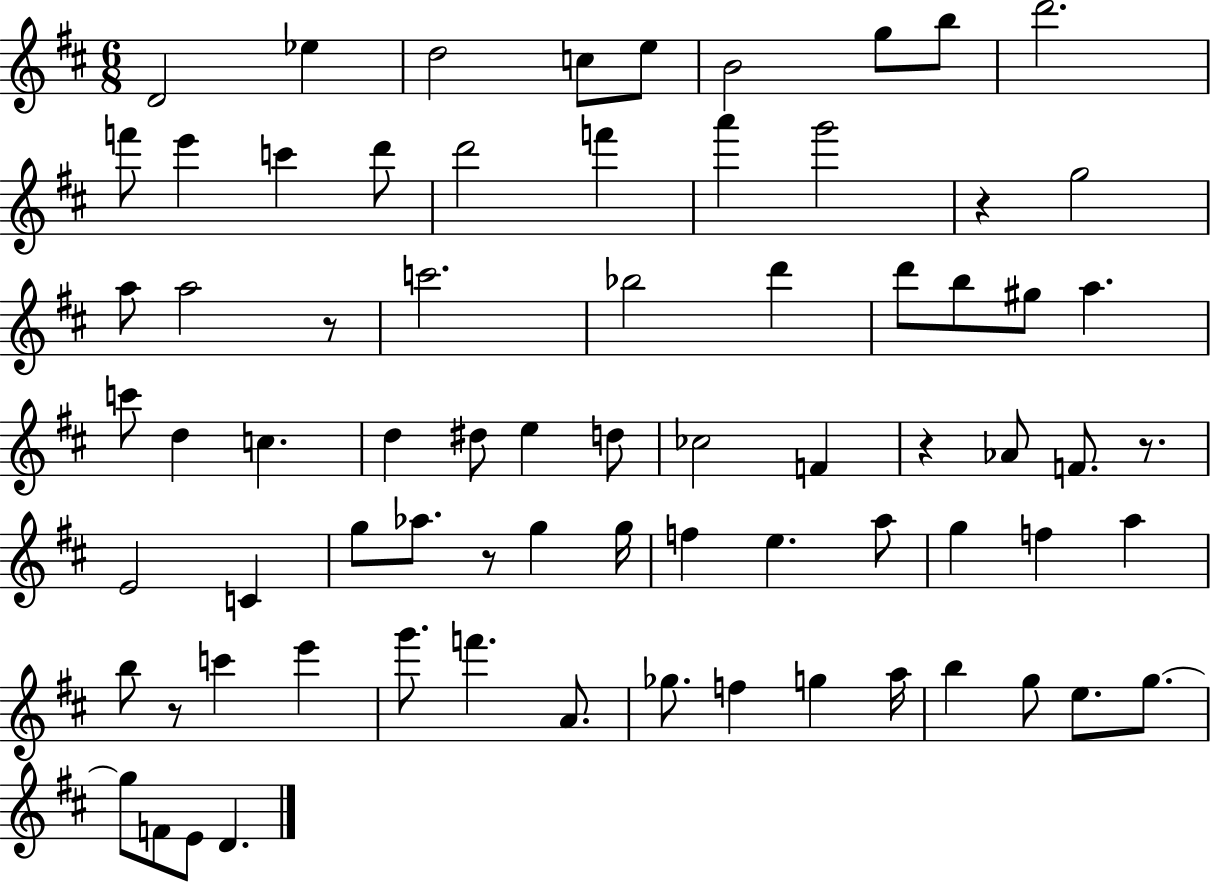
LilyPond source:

{
  \clef treble
  \numericTimeSignature
  \time 6/8
  \key d \major
  d'2 ees''4 | d''2 c''8 e''8 | b'2 g''8 b''8 | d'''2. | \break f'''8 e'''4 c'''4 d'''8 | d'''2 f'''4 | a'''4 g'''2 | r4 g''2 | \break a''8 a''2 r8 | c'''2. | bes''2 d'''4 | d'''8 b''8 gis''8 a''4. | \break c'''8 d''4 c''4. | d''4 dis''8 e''4 d''8 | ces''2 f'4 | r4 aes'8 f'8. r8. | \break e'2 c'4 | g''8 aes''8. r8 g''4 g''16 | f''4 e''4. a''8 | g''4 f''4 a''4 | \break b''8 r8 c'''4 e'''4 | g'''8. f'''4. a'8. | ges''8. f''4 g''4 a''16 | b''4 g''8 e''8. g''8.~ | \break g''8 f'8 e'8 d'4. | \bar "|."
}